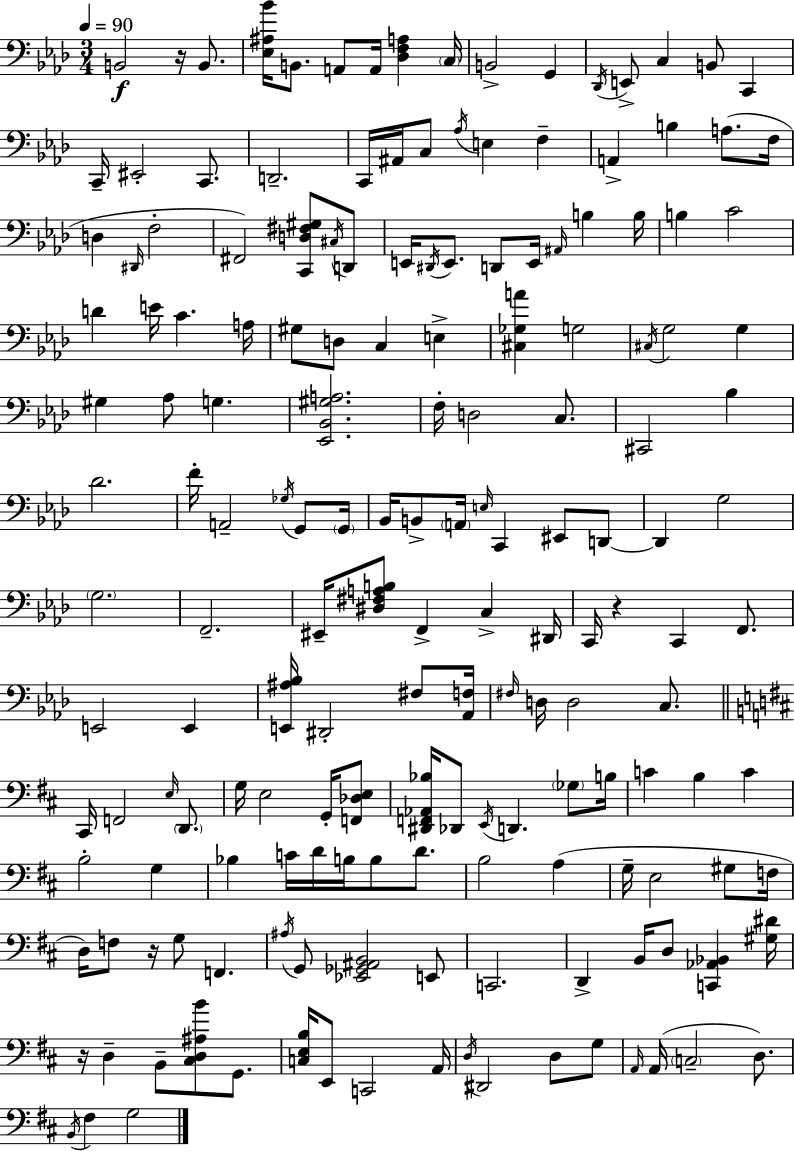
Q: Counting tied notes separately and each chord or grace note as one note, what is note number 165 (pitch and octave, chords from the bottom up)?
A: B2